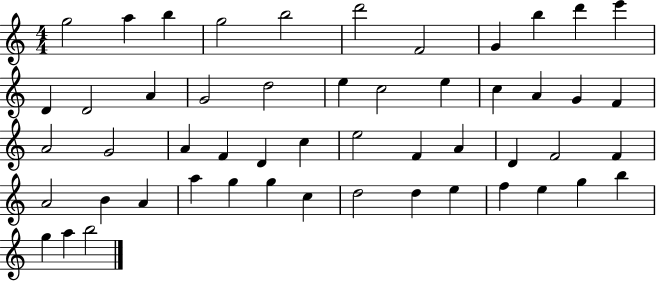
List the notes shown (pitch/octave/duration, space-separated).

G5/h A5/q B5/q G5/h B5/h D6/h F4/h G4/q B5/q D6/q E6/q D4/q D4/h A4/q G4/h D5/h E5/q C5/h E5/q C5/q A4/q G4/q F4/q A4/h G4/h A4/q F4/q D4/q C5/q E5/h F4/q A4/q D4/q F4/h F4/q A4/h B4/q A4/q A5/q G5/q G5/q C5/q D5/h D5/q E5/q F5/q E5/q G5/q B5/q G5/q A5/q B5/h